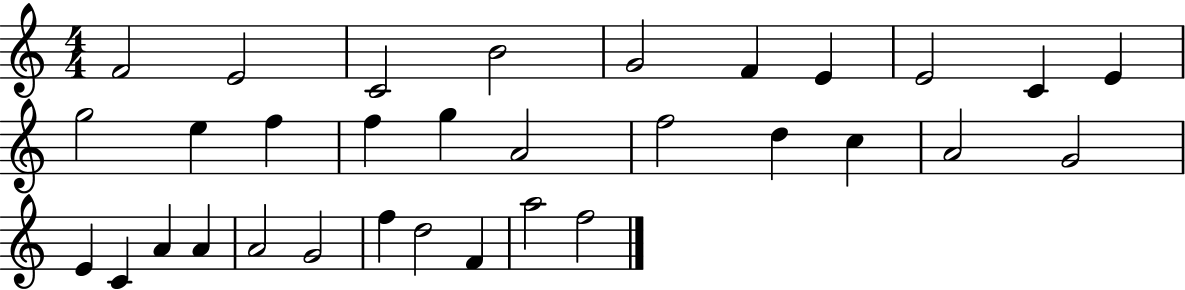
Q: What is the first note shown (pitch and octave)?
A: F4